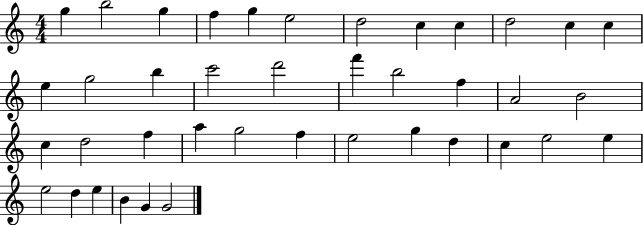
G5/q B5/h G5/q F5/q G5/q E5/h D5/h C5/q C5/q D5/h C5/q C5/q E5/q G5/h B5/q C6/h D6/h F6/q B5/h F5/q A4/h B4/h C5/q D5/h F5/q A5/q G5/h F5/q E5/h G5/q D5/q C5/q E5/h E5/q E5/h D5/q E5/q B4/q G4/q G4/h